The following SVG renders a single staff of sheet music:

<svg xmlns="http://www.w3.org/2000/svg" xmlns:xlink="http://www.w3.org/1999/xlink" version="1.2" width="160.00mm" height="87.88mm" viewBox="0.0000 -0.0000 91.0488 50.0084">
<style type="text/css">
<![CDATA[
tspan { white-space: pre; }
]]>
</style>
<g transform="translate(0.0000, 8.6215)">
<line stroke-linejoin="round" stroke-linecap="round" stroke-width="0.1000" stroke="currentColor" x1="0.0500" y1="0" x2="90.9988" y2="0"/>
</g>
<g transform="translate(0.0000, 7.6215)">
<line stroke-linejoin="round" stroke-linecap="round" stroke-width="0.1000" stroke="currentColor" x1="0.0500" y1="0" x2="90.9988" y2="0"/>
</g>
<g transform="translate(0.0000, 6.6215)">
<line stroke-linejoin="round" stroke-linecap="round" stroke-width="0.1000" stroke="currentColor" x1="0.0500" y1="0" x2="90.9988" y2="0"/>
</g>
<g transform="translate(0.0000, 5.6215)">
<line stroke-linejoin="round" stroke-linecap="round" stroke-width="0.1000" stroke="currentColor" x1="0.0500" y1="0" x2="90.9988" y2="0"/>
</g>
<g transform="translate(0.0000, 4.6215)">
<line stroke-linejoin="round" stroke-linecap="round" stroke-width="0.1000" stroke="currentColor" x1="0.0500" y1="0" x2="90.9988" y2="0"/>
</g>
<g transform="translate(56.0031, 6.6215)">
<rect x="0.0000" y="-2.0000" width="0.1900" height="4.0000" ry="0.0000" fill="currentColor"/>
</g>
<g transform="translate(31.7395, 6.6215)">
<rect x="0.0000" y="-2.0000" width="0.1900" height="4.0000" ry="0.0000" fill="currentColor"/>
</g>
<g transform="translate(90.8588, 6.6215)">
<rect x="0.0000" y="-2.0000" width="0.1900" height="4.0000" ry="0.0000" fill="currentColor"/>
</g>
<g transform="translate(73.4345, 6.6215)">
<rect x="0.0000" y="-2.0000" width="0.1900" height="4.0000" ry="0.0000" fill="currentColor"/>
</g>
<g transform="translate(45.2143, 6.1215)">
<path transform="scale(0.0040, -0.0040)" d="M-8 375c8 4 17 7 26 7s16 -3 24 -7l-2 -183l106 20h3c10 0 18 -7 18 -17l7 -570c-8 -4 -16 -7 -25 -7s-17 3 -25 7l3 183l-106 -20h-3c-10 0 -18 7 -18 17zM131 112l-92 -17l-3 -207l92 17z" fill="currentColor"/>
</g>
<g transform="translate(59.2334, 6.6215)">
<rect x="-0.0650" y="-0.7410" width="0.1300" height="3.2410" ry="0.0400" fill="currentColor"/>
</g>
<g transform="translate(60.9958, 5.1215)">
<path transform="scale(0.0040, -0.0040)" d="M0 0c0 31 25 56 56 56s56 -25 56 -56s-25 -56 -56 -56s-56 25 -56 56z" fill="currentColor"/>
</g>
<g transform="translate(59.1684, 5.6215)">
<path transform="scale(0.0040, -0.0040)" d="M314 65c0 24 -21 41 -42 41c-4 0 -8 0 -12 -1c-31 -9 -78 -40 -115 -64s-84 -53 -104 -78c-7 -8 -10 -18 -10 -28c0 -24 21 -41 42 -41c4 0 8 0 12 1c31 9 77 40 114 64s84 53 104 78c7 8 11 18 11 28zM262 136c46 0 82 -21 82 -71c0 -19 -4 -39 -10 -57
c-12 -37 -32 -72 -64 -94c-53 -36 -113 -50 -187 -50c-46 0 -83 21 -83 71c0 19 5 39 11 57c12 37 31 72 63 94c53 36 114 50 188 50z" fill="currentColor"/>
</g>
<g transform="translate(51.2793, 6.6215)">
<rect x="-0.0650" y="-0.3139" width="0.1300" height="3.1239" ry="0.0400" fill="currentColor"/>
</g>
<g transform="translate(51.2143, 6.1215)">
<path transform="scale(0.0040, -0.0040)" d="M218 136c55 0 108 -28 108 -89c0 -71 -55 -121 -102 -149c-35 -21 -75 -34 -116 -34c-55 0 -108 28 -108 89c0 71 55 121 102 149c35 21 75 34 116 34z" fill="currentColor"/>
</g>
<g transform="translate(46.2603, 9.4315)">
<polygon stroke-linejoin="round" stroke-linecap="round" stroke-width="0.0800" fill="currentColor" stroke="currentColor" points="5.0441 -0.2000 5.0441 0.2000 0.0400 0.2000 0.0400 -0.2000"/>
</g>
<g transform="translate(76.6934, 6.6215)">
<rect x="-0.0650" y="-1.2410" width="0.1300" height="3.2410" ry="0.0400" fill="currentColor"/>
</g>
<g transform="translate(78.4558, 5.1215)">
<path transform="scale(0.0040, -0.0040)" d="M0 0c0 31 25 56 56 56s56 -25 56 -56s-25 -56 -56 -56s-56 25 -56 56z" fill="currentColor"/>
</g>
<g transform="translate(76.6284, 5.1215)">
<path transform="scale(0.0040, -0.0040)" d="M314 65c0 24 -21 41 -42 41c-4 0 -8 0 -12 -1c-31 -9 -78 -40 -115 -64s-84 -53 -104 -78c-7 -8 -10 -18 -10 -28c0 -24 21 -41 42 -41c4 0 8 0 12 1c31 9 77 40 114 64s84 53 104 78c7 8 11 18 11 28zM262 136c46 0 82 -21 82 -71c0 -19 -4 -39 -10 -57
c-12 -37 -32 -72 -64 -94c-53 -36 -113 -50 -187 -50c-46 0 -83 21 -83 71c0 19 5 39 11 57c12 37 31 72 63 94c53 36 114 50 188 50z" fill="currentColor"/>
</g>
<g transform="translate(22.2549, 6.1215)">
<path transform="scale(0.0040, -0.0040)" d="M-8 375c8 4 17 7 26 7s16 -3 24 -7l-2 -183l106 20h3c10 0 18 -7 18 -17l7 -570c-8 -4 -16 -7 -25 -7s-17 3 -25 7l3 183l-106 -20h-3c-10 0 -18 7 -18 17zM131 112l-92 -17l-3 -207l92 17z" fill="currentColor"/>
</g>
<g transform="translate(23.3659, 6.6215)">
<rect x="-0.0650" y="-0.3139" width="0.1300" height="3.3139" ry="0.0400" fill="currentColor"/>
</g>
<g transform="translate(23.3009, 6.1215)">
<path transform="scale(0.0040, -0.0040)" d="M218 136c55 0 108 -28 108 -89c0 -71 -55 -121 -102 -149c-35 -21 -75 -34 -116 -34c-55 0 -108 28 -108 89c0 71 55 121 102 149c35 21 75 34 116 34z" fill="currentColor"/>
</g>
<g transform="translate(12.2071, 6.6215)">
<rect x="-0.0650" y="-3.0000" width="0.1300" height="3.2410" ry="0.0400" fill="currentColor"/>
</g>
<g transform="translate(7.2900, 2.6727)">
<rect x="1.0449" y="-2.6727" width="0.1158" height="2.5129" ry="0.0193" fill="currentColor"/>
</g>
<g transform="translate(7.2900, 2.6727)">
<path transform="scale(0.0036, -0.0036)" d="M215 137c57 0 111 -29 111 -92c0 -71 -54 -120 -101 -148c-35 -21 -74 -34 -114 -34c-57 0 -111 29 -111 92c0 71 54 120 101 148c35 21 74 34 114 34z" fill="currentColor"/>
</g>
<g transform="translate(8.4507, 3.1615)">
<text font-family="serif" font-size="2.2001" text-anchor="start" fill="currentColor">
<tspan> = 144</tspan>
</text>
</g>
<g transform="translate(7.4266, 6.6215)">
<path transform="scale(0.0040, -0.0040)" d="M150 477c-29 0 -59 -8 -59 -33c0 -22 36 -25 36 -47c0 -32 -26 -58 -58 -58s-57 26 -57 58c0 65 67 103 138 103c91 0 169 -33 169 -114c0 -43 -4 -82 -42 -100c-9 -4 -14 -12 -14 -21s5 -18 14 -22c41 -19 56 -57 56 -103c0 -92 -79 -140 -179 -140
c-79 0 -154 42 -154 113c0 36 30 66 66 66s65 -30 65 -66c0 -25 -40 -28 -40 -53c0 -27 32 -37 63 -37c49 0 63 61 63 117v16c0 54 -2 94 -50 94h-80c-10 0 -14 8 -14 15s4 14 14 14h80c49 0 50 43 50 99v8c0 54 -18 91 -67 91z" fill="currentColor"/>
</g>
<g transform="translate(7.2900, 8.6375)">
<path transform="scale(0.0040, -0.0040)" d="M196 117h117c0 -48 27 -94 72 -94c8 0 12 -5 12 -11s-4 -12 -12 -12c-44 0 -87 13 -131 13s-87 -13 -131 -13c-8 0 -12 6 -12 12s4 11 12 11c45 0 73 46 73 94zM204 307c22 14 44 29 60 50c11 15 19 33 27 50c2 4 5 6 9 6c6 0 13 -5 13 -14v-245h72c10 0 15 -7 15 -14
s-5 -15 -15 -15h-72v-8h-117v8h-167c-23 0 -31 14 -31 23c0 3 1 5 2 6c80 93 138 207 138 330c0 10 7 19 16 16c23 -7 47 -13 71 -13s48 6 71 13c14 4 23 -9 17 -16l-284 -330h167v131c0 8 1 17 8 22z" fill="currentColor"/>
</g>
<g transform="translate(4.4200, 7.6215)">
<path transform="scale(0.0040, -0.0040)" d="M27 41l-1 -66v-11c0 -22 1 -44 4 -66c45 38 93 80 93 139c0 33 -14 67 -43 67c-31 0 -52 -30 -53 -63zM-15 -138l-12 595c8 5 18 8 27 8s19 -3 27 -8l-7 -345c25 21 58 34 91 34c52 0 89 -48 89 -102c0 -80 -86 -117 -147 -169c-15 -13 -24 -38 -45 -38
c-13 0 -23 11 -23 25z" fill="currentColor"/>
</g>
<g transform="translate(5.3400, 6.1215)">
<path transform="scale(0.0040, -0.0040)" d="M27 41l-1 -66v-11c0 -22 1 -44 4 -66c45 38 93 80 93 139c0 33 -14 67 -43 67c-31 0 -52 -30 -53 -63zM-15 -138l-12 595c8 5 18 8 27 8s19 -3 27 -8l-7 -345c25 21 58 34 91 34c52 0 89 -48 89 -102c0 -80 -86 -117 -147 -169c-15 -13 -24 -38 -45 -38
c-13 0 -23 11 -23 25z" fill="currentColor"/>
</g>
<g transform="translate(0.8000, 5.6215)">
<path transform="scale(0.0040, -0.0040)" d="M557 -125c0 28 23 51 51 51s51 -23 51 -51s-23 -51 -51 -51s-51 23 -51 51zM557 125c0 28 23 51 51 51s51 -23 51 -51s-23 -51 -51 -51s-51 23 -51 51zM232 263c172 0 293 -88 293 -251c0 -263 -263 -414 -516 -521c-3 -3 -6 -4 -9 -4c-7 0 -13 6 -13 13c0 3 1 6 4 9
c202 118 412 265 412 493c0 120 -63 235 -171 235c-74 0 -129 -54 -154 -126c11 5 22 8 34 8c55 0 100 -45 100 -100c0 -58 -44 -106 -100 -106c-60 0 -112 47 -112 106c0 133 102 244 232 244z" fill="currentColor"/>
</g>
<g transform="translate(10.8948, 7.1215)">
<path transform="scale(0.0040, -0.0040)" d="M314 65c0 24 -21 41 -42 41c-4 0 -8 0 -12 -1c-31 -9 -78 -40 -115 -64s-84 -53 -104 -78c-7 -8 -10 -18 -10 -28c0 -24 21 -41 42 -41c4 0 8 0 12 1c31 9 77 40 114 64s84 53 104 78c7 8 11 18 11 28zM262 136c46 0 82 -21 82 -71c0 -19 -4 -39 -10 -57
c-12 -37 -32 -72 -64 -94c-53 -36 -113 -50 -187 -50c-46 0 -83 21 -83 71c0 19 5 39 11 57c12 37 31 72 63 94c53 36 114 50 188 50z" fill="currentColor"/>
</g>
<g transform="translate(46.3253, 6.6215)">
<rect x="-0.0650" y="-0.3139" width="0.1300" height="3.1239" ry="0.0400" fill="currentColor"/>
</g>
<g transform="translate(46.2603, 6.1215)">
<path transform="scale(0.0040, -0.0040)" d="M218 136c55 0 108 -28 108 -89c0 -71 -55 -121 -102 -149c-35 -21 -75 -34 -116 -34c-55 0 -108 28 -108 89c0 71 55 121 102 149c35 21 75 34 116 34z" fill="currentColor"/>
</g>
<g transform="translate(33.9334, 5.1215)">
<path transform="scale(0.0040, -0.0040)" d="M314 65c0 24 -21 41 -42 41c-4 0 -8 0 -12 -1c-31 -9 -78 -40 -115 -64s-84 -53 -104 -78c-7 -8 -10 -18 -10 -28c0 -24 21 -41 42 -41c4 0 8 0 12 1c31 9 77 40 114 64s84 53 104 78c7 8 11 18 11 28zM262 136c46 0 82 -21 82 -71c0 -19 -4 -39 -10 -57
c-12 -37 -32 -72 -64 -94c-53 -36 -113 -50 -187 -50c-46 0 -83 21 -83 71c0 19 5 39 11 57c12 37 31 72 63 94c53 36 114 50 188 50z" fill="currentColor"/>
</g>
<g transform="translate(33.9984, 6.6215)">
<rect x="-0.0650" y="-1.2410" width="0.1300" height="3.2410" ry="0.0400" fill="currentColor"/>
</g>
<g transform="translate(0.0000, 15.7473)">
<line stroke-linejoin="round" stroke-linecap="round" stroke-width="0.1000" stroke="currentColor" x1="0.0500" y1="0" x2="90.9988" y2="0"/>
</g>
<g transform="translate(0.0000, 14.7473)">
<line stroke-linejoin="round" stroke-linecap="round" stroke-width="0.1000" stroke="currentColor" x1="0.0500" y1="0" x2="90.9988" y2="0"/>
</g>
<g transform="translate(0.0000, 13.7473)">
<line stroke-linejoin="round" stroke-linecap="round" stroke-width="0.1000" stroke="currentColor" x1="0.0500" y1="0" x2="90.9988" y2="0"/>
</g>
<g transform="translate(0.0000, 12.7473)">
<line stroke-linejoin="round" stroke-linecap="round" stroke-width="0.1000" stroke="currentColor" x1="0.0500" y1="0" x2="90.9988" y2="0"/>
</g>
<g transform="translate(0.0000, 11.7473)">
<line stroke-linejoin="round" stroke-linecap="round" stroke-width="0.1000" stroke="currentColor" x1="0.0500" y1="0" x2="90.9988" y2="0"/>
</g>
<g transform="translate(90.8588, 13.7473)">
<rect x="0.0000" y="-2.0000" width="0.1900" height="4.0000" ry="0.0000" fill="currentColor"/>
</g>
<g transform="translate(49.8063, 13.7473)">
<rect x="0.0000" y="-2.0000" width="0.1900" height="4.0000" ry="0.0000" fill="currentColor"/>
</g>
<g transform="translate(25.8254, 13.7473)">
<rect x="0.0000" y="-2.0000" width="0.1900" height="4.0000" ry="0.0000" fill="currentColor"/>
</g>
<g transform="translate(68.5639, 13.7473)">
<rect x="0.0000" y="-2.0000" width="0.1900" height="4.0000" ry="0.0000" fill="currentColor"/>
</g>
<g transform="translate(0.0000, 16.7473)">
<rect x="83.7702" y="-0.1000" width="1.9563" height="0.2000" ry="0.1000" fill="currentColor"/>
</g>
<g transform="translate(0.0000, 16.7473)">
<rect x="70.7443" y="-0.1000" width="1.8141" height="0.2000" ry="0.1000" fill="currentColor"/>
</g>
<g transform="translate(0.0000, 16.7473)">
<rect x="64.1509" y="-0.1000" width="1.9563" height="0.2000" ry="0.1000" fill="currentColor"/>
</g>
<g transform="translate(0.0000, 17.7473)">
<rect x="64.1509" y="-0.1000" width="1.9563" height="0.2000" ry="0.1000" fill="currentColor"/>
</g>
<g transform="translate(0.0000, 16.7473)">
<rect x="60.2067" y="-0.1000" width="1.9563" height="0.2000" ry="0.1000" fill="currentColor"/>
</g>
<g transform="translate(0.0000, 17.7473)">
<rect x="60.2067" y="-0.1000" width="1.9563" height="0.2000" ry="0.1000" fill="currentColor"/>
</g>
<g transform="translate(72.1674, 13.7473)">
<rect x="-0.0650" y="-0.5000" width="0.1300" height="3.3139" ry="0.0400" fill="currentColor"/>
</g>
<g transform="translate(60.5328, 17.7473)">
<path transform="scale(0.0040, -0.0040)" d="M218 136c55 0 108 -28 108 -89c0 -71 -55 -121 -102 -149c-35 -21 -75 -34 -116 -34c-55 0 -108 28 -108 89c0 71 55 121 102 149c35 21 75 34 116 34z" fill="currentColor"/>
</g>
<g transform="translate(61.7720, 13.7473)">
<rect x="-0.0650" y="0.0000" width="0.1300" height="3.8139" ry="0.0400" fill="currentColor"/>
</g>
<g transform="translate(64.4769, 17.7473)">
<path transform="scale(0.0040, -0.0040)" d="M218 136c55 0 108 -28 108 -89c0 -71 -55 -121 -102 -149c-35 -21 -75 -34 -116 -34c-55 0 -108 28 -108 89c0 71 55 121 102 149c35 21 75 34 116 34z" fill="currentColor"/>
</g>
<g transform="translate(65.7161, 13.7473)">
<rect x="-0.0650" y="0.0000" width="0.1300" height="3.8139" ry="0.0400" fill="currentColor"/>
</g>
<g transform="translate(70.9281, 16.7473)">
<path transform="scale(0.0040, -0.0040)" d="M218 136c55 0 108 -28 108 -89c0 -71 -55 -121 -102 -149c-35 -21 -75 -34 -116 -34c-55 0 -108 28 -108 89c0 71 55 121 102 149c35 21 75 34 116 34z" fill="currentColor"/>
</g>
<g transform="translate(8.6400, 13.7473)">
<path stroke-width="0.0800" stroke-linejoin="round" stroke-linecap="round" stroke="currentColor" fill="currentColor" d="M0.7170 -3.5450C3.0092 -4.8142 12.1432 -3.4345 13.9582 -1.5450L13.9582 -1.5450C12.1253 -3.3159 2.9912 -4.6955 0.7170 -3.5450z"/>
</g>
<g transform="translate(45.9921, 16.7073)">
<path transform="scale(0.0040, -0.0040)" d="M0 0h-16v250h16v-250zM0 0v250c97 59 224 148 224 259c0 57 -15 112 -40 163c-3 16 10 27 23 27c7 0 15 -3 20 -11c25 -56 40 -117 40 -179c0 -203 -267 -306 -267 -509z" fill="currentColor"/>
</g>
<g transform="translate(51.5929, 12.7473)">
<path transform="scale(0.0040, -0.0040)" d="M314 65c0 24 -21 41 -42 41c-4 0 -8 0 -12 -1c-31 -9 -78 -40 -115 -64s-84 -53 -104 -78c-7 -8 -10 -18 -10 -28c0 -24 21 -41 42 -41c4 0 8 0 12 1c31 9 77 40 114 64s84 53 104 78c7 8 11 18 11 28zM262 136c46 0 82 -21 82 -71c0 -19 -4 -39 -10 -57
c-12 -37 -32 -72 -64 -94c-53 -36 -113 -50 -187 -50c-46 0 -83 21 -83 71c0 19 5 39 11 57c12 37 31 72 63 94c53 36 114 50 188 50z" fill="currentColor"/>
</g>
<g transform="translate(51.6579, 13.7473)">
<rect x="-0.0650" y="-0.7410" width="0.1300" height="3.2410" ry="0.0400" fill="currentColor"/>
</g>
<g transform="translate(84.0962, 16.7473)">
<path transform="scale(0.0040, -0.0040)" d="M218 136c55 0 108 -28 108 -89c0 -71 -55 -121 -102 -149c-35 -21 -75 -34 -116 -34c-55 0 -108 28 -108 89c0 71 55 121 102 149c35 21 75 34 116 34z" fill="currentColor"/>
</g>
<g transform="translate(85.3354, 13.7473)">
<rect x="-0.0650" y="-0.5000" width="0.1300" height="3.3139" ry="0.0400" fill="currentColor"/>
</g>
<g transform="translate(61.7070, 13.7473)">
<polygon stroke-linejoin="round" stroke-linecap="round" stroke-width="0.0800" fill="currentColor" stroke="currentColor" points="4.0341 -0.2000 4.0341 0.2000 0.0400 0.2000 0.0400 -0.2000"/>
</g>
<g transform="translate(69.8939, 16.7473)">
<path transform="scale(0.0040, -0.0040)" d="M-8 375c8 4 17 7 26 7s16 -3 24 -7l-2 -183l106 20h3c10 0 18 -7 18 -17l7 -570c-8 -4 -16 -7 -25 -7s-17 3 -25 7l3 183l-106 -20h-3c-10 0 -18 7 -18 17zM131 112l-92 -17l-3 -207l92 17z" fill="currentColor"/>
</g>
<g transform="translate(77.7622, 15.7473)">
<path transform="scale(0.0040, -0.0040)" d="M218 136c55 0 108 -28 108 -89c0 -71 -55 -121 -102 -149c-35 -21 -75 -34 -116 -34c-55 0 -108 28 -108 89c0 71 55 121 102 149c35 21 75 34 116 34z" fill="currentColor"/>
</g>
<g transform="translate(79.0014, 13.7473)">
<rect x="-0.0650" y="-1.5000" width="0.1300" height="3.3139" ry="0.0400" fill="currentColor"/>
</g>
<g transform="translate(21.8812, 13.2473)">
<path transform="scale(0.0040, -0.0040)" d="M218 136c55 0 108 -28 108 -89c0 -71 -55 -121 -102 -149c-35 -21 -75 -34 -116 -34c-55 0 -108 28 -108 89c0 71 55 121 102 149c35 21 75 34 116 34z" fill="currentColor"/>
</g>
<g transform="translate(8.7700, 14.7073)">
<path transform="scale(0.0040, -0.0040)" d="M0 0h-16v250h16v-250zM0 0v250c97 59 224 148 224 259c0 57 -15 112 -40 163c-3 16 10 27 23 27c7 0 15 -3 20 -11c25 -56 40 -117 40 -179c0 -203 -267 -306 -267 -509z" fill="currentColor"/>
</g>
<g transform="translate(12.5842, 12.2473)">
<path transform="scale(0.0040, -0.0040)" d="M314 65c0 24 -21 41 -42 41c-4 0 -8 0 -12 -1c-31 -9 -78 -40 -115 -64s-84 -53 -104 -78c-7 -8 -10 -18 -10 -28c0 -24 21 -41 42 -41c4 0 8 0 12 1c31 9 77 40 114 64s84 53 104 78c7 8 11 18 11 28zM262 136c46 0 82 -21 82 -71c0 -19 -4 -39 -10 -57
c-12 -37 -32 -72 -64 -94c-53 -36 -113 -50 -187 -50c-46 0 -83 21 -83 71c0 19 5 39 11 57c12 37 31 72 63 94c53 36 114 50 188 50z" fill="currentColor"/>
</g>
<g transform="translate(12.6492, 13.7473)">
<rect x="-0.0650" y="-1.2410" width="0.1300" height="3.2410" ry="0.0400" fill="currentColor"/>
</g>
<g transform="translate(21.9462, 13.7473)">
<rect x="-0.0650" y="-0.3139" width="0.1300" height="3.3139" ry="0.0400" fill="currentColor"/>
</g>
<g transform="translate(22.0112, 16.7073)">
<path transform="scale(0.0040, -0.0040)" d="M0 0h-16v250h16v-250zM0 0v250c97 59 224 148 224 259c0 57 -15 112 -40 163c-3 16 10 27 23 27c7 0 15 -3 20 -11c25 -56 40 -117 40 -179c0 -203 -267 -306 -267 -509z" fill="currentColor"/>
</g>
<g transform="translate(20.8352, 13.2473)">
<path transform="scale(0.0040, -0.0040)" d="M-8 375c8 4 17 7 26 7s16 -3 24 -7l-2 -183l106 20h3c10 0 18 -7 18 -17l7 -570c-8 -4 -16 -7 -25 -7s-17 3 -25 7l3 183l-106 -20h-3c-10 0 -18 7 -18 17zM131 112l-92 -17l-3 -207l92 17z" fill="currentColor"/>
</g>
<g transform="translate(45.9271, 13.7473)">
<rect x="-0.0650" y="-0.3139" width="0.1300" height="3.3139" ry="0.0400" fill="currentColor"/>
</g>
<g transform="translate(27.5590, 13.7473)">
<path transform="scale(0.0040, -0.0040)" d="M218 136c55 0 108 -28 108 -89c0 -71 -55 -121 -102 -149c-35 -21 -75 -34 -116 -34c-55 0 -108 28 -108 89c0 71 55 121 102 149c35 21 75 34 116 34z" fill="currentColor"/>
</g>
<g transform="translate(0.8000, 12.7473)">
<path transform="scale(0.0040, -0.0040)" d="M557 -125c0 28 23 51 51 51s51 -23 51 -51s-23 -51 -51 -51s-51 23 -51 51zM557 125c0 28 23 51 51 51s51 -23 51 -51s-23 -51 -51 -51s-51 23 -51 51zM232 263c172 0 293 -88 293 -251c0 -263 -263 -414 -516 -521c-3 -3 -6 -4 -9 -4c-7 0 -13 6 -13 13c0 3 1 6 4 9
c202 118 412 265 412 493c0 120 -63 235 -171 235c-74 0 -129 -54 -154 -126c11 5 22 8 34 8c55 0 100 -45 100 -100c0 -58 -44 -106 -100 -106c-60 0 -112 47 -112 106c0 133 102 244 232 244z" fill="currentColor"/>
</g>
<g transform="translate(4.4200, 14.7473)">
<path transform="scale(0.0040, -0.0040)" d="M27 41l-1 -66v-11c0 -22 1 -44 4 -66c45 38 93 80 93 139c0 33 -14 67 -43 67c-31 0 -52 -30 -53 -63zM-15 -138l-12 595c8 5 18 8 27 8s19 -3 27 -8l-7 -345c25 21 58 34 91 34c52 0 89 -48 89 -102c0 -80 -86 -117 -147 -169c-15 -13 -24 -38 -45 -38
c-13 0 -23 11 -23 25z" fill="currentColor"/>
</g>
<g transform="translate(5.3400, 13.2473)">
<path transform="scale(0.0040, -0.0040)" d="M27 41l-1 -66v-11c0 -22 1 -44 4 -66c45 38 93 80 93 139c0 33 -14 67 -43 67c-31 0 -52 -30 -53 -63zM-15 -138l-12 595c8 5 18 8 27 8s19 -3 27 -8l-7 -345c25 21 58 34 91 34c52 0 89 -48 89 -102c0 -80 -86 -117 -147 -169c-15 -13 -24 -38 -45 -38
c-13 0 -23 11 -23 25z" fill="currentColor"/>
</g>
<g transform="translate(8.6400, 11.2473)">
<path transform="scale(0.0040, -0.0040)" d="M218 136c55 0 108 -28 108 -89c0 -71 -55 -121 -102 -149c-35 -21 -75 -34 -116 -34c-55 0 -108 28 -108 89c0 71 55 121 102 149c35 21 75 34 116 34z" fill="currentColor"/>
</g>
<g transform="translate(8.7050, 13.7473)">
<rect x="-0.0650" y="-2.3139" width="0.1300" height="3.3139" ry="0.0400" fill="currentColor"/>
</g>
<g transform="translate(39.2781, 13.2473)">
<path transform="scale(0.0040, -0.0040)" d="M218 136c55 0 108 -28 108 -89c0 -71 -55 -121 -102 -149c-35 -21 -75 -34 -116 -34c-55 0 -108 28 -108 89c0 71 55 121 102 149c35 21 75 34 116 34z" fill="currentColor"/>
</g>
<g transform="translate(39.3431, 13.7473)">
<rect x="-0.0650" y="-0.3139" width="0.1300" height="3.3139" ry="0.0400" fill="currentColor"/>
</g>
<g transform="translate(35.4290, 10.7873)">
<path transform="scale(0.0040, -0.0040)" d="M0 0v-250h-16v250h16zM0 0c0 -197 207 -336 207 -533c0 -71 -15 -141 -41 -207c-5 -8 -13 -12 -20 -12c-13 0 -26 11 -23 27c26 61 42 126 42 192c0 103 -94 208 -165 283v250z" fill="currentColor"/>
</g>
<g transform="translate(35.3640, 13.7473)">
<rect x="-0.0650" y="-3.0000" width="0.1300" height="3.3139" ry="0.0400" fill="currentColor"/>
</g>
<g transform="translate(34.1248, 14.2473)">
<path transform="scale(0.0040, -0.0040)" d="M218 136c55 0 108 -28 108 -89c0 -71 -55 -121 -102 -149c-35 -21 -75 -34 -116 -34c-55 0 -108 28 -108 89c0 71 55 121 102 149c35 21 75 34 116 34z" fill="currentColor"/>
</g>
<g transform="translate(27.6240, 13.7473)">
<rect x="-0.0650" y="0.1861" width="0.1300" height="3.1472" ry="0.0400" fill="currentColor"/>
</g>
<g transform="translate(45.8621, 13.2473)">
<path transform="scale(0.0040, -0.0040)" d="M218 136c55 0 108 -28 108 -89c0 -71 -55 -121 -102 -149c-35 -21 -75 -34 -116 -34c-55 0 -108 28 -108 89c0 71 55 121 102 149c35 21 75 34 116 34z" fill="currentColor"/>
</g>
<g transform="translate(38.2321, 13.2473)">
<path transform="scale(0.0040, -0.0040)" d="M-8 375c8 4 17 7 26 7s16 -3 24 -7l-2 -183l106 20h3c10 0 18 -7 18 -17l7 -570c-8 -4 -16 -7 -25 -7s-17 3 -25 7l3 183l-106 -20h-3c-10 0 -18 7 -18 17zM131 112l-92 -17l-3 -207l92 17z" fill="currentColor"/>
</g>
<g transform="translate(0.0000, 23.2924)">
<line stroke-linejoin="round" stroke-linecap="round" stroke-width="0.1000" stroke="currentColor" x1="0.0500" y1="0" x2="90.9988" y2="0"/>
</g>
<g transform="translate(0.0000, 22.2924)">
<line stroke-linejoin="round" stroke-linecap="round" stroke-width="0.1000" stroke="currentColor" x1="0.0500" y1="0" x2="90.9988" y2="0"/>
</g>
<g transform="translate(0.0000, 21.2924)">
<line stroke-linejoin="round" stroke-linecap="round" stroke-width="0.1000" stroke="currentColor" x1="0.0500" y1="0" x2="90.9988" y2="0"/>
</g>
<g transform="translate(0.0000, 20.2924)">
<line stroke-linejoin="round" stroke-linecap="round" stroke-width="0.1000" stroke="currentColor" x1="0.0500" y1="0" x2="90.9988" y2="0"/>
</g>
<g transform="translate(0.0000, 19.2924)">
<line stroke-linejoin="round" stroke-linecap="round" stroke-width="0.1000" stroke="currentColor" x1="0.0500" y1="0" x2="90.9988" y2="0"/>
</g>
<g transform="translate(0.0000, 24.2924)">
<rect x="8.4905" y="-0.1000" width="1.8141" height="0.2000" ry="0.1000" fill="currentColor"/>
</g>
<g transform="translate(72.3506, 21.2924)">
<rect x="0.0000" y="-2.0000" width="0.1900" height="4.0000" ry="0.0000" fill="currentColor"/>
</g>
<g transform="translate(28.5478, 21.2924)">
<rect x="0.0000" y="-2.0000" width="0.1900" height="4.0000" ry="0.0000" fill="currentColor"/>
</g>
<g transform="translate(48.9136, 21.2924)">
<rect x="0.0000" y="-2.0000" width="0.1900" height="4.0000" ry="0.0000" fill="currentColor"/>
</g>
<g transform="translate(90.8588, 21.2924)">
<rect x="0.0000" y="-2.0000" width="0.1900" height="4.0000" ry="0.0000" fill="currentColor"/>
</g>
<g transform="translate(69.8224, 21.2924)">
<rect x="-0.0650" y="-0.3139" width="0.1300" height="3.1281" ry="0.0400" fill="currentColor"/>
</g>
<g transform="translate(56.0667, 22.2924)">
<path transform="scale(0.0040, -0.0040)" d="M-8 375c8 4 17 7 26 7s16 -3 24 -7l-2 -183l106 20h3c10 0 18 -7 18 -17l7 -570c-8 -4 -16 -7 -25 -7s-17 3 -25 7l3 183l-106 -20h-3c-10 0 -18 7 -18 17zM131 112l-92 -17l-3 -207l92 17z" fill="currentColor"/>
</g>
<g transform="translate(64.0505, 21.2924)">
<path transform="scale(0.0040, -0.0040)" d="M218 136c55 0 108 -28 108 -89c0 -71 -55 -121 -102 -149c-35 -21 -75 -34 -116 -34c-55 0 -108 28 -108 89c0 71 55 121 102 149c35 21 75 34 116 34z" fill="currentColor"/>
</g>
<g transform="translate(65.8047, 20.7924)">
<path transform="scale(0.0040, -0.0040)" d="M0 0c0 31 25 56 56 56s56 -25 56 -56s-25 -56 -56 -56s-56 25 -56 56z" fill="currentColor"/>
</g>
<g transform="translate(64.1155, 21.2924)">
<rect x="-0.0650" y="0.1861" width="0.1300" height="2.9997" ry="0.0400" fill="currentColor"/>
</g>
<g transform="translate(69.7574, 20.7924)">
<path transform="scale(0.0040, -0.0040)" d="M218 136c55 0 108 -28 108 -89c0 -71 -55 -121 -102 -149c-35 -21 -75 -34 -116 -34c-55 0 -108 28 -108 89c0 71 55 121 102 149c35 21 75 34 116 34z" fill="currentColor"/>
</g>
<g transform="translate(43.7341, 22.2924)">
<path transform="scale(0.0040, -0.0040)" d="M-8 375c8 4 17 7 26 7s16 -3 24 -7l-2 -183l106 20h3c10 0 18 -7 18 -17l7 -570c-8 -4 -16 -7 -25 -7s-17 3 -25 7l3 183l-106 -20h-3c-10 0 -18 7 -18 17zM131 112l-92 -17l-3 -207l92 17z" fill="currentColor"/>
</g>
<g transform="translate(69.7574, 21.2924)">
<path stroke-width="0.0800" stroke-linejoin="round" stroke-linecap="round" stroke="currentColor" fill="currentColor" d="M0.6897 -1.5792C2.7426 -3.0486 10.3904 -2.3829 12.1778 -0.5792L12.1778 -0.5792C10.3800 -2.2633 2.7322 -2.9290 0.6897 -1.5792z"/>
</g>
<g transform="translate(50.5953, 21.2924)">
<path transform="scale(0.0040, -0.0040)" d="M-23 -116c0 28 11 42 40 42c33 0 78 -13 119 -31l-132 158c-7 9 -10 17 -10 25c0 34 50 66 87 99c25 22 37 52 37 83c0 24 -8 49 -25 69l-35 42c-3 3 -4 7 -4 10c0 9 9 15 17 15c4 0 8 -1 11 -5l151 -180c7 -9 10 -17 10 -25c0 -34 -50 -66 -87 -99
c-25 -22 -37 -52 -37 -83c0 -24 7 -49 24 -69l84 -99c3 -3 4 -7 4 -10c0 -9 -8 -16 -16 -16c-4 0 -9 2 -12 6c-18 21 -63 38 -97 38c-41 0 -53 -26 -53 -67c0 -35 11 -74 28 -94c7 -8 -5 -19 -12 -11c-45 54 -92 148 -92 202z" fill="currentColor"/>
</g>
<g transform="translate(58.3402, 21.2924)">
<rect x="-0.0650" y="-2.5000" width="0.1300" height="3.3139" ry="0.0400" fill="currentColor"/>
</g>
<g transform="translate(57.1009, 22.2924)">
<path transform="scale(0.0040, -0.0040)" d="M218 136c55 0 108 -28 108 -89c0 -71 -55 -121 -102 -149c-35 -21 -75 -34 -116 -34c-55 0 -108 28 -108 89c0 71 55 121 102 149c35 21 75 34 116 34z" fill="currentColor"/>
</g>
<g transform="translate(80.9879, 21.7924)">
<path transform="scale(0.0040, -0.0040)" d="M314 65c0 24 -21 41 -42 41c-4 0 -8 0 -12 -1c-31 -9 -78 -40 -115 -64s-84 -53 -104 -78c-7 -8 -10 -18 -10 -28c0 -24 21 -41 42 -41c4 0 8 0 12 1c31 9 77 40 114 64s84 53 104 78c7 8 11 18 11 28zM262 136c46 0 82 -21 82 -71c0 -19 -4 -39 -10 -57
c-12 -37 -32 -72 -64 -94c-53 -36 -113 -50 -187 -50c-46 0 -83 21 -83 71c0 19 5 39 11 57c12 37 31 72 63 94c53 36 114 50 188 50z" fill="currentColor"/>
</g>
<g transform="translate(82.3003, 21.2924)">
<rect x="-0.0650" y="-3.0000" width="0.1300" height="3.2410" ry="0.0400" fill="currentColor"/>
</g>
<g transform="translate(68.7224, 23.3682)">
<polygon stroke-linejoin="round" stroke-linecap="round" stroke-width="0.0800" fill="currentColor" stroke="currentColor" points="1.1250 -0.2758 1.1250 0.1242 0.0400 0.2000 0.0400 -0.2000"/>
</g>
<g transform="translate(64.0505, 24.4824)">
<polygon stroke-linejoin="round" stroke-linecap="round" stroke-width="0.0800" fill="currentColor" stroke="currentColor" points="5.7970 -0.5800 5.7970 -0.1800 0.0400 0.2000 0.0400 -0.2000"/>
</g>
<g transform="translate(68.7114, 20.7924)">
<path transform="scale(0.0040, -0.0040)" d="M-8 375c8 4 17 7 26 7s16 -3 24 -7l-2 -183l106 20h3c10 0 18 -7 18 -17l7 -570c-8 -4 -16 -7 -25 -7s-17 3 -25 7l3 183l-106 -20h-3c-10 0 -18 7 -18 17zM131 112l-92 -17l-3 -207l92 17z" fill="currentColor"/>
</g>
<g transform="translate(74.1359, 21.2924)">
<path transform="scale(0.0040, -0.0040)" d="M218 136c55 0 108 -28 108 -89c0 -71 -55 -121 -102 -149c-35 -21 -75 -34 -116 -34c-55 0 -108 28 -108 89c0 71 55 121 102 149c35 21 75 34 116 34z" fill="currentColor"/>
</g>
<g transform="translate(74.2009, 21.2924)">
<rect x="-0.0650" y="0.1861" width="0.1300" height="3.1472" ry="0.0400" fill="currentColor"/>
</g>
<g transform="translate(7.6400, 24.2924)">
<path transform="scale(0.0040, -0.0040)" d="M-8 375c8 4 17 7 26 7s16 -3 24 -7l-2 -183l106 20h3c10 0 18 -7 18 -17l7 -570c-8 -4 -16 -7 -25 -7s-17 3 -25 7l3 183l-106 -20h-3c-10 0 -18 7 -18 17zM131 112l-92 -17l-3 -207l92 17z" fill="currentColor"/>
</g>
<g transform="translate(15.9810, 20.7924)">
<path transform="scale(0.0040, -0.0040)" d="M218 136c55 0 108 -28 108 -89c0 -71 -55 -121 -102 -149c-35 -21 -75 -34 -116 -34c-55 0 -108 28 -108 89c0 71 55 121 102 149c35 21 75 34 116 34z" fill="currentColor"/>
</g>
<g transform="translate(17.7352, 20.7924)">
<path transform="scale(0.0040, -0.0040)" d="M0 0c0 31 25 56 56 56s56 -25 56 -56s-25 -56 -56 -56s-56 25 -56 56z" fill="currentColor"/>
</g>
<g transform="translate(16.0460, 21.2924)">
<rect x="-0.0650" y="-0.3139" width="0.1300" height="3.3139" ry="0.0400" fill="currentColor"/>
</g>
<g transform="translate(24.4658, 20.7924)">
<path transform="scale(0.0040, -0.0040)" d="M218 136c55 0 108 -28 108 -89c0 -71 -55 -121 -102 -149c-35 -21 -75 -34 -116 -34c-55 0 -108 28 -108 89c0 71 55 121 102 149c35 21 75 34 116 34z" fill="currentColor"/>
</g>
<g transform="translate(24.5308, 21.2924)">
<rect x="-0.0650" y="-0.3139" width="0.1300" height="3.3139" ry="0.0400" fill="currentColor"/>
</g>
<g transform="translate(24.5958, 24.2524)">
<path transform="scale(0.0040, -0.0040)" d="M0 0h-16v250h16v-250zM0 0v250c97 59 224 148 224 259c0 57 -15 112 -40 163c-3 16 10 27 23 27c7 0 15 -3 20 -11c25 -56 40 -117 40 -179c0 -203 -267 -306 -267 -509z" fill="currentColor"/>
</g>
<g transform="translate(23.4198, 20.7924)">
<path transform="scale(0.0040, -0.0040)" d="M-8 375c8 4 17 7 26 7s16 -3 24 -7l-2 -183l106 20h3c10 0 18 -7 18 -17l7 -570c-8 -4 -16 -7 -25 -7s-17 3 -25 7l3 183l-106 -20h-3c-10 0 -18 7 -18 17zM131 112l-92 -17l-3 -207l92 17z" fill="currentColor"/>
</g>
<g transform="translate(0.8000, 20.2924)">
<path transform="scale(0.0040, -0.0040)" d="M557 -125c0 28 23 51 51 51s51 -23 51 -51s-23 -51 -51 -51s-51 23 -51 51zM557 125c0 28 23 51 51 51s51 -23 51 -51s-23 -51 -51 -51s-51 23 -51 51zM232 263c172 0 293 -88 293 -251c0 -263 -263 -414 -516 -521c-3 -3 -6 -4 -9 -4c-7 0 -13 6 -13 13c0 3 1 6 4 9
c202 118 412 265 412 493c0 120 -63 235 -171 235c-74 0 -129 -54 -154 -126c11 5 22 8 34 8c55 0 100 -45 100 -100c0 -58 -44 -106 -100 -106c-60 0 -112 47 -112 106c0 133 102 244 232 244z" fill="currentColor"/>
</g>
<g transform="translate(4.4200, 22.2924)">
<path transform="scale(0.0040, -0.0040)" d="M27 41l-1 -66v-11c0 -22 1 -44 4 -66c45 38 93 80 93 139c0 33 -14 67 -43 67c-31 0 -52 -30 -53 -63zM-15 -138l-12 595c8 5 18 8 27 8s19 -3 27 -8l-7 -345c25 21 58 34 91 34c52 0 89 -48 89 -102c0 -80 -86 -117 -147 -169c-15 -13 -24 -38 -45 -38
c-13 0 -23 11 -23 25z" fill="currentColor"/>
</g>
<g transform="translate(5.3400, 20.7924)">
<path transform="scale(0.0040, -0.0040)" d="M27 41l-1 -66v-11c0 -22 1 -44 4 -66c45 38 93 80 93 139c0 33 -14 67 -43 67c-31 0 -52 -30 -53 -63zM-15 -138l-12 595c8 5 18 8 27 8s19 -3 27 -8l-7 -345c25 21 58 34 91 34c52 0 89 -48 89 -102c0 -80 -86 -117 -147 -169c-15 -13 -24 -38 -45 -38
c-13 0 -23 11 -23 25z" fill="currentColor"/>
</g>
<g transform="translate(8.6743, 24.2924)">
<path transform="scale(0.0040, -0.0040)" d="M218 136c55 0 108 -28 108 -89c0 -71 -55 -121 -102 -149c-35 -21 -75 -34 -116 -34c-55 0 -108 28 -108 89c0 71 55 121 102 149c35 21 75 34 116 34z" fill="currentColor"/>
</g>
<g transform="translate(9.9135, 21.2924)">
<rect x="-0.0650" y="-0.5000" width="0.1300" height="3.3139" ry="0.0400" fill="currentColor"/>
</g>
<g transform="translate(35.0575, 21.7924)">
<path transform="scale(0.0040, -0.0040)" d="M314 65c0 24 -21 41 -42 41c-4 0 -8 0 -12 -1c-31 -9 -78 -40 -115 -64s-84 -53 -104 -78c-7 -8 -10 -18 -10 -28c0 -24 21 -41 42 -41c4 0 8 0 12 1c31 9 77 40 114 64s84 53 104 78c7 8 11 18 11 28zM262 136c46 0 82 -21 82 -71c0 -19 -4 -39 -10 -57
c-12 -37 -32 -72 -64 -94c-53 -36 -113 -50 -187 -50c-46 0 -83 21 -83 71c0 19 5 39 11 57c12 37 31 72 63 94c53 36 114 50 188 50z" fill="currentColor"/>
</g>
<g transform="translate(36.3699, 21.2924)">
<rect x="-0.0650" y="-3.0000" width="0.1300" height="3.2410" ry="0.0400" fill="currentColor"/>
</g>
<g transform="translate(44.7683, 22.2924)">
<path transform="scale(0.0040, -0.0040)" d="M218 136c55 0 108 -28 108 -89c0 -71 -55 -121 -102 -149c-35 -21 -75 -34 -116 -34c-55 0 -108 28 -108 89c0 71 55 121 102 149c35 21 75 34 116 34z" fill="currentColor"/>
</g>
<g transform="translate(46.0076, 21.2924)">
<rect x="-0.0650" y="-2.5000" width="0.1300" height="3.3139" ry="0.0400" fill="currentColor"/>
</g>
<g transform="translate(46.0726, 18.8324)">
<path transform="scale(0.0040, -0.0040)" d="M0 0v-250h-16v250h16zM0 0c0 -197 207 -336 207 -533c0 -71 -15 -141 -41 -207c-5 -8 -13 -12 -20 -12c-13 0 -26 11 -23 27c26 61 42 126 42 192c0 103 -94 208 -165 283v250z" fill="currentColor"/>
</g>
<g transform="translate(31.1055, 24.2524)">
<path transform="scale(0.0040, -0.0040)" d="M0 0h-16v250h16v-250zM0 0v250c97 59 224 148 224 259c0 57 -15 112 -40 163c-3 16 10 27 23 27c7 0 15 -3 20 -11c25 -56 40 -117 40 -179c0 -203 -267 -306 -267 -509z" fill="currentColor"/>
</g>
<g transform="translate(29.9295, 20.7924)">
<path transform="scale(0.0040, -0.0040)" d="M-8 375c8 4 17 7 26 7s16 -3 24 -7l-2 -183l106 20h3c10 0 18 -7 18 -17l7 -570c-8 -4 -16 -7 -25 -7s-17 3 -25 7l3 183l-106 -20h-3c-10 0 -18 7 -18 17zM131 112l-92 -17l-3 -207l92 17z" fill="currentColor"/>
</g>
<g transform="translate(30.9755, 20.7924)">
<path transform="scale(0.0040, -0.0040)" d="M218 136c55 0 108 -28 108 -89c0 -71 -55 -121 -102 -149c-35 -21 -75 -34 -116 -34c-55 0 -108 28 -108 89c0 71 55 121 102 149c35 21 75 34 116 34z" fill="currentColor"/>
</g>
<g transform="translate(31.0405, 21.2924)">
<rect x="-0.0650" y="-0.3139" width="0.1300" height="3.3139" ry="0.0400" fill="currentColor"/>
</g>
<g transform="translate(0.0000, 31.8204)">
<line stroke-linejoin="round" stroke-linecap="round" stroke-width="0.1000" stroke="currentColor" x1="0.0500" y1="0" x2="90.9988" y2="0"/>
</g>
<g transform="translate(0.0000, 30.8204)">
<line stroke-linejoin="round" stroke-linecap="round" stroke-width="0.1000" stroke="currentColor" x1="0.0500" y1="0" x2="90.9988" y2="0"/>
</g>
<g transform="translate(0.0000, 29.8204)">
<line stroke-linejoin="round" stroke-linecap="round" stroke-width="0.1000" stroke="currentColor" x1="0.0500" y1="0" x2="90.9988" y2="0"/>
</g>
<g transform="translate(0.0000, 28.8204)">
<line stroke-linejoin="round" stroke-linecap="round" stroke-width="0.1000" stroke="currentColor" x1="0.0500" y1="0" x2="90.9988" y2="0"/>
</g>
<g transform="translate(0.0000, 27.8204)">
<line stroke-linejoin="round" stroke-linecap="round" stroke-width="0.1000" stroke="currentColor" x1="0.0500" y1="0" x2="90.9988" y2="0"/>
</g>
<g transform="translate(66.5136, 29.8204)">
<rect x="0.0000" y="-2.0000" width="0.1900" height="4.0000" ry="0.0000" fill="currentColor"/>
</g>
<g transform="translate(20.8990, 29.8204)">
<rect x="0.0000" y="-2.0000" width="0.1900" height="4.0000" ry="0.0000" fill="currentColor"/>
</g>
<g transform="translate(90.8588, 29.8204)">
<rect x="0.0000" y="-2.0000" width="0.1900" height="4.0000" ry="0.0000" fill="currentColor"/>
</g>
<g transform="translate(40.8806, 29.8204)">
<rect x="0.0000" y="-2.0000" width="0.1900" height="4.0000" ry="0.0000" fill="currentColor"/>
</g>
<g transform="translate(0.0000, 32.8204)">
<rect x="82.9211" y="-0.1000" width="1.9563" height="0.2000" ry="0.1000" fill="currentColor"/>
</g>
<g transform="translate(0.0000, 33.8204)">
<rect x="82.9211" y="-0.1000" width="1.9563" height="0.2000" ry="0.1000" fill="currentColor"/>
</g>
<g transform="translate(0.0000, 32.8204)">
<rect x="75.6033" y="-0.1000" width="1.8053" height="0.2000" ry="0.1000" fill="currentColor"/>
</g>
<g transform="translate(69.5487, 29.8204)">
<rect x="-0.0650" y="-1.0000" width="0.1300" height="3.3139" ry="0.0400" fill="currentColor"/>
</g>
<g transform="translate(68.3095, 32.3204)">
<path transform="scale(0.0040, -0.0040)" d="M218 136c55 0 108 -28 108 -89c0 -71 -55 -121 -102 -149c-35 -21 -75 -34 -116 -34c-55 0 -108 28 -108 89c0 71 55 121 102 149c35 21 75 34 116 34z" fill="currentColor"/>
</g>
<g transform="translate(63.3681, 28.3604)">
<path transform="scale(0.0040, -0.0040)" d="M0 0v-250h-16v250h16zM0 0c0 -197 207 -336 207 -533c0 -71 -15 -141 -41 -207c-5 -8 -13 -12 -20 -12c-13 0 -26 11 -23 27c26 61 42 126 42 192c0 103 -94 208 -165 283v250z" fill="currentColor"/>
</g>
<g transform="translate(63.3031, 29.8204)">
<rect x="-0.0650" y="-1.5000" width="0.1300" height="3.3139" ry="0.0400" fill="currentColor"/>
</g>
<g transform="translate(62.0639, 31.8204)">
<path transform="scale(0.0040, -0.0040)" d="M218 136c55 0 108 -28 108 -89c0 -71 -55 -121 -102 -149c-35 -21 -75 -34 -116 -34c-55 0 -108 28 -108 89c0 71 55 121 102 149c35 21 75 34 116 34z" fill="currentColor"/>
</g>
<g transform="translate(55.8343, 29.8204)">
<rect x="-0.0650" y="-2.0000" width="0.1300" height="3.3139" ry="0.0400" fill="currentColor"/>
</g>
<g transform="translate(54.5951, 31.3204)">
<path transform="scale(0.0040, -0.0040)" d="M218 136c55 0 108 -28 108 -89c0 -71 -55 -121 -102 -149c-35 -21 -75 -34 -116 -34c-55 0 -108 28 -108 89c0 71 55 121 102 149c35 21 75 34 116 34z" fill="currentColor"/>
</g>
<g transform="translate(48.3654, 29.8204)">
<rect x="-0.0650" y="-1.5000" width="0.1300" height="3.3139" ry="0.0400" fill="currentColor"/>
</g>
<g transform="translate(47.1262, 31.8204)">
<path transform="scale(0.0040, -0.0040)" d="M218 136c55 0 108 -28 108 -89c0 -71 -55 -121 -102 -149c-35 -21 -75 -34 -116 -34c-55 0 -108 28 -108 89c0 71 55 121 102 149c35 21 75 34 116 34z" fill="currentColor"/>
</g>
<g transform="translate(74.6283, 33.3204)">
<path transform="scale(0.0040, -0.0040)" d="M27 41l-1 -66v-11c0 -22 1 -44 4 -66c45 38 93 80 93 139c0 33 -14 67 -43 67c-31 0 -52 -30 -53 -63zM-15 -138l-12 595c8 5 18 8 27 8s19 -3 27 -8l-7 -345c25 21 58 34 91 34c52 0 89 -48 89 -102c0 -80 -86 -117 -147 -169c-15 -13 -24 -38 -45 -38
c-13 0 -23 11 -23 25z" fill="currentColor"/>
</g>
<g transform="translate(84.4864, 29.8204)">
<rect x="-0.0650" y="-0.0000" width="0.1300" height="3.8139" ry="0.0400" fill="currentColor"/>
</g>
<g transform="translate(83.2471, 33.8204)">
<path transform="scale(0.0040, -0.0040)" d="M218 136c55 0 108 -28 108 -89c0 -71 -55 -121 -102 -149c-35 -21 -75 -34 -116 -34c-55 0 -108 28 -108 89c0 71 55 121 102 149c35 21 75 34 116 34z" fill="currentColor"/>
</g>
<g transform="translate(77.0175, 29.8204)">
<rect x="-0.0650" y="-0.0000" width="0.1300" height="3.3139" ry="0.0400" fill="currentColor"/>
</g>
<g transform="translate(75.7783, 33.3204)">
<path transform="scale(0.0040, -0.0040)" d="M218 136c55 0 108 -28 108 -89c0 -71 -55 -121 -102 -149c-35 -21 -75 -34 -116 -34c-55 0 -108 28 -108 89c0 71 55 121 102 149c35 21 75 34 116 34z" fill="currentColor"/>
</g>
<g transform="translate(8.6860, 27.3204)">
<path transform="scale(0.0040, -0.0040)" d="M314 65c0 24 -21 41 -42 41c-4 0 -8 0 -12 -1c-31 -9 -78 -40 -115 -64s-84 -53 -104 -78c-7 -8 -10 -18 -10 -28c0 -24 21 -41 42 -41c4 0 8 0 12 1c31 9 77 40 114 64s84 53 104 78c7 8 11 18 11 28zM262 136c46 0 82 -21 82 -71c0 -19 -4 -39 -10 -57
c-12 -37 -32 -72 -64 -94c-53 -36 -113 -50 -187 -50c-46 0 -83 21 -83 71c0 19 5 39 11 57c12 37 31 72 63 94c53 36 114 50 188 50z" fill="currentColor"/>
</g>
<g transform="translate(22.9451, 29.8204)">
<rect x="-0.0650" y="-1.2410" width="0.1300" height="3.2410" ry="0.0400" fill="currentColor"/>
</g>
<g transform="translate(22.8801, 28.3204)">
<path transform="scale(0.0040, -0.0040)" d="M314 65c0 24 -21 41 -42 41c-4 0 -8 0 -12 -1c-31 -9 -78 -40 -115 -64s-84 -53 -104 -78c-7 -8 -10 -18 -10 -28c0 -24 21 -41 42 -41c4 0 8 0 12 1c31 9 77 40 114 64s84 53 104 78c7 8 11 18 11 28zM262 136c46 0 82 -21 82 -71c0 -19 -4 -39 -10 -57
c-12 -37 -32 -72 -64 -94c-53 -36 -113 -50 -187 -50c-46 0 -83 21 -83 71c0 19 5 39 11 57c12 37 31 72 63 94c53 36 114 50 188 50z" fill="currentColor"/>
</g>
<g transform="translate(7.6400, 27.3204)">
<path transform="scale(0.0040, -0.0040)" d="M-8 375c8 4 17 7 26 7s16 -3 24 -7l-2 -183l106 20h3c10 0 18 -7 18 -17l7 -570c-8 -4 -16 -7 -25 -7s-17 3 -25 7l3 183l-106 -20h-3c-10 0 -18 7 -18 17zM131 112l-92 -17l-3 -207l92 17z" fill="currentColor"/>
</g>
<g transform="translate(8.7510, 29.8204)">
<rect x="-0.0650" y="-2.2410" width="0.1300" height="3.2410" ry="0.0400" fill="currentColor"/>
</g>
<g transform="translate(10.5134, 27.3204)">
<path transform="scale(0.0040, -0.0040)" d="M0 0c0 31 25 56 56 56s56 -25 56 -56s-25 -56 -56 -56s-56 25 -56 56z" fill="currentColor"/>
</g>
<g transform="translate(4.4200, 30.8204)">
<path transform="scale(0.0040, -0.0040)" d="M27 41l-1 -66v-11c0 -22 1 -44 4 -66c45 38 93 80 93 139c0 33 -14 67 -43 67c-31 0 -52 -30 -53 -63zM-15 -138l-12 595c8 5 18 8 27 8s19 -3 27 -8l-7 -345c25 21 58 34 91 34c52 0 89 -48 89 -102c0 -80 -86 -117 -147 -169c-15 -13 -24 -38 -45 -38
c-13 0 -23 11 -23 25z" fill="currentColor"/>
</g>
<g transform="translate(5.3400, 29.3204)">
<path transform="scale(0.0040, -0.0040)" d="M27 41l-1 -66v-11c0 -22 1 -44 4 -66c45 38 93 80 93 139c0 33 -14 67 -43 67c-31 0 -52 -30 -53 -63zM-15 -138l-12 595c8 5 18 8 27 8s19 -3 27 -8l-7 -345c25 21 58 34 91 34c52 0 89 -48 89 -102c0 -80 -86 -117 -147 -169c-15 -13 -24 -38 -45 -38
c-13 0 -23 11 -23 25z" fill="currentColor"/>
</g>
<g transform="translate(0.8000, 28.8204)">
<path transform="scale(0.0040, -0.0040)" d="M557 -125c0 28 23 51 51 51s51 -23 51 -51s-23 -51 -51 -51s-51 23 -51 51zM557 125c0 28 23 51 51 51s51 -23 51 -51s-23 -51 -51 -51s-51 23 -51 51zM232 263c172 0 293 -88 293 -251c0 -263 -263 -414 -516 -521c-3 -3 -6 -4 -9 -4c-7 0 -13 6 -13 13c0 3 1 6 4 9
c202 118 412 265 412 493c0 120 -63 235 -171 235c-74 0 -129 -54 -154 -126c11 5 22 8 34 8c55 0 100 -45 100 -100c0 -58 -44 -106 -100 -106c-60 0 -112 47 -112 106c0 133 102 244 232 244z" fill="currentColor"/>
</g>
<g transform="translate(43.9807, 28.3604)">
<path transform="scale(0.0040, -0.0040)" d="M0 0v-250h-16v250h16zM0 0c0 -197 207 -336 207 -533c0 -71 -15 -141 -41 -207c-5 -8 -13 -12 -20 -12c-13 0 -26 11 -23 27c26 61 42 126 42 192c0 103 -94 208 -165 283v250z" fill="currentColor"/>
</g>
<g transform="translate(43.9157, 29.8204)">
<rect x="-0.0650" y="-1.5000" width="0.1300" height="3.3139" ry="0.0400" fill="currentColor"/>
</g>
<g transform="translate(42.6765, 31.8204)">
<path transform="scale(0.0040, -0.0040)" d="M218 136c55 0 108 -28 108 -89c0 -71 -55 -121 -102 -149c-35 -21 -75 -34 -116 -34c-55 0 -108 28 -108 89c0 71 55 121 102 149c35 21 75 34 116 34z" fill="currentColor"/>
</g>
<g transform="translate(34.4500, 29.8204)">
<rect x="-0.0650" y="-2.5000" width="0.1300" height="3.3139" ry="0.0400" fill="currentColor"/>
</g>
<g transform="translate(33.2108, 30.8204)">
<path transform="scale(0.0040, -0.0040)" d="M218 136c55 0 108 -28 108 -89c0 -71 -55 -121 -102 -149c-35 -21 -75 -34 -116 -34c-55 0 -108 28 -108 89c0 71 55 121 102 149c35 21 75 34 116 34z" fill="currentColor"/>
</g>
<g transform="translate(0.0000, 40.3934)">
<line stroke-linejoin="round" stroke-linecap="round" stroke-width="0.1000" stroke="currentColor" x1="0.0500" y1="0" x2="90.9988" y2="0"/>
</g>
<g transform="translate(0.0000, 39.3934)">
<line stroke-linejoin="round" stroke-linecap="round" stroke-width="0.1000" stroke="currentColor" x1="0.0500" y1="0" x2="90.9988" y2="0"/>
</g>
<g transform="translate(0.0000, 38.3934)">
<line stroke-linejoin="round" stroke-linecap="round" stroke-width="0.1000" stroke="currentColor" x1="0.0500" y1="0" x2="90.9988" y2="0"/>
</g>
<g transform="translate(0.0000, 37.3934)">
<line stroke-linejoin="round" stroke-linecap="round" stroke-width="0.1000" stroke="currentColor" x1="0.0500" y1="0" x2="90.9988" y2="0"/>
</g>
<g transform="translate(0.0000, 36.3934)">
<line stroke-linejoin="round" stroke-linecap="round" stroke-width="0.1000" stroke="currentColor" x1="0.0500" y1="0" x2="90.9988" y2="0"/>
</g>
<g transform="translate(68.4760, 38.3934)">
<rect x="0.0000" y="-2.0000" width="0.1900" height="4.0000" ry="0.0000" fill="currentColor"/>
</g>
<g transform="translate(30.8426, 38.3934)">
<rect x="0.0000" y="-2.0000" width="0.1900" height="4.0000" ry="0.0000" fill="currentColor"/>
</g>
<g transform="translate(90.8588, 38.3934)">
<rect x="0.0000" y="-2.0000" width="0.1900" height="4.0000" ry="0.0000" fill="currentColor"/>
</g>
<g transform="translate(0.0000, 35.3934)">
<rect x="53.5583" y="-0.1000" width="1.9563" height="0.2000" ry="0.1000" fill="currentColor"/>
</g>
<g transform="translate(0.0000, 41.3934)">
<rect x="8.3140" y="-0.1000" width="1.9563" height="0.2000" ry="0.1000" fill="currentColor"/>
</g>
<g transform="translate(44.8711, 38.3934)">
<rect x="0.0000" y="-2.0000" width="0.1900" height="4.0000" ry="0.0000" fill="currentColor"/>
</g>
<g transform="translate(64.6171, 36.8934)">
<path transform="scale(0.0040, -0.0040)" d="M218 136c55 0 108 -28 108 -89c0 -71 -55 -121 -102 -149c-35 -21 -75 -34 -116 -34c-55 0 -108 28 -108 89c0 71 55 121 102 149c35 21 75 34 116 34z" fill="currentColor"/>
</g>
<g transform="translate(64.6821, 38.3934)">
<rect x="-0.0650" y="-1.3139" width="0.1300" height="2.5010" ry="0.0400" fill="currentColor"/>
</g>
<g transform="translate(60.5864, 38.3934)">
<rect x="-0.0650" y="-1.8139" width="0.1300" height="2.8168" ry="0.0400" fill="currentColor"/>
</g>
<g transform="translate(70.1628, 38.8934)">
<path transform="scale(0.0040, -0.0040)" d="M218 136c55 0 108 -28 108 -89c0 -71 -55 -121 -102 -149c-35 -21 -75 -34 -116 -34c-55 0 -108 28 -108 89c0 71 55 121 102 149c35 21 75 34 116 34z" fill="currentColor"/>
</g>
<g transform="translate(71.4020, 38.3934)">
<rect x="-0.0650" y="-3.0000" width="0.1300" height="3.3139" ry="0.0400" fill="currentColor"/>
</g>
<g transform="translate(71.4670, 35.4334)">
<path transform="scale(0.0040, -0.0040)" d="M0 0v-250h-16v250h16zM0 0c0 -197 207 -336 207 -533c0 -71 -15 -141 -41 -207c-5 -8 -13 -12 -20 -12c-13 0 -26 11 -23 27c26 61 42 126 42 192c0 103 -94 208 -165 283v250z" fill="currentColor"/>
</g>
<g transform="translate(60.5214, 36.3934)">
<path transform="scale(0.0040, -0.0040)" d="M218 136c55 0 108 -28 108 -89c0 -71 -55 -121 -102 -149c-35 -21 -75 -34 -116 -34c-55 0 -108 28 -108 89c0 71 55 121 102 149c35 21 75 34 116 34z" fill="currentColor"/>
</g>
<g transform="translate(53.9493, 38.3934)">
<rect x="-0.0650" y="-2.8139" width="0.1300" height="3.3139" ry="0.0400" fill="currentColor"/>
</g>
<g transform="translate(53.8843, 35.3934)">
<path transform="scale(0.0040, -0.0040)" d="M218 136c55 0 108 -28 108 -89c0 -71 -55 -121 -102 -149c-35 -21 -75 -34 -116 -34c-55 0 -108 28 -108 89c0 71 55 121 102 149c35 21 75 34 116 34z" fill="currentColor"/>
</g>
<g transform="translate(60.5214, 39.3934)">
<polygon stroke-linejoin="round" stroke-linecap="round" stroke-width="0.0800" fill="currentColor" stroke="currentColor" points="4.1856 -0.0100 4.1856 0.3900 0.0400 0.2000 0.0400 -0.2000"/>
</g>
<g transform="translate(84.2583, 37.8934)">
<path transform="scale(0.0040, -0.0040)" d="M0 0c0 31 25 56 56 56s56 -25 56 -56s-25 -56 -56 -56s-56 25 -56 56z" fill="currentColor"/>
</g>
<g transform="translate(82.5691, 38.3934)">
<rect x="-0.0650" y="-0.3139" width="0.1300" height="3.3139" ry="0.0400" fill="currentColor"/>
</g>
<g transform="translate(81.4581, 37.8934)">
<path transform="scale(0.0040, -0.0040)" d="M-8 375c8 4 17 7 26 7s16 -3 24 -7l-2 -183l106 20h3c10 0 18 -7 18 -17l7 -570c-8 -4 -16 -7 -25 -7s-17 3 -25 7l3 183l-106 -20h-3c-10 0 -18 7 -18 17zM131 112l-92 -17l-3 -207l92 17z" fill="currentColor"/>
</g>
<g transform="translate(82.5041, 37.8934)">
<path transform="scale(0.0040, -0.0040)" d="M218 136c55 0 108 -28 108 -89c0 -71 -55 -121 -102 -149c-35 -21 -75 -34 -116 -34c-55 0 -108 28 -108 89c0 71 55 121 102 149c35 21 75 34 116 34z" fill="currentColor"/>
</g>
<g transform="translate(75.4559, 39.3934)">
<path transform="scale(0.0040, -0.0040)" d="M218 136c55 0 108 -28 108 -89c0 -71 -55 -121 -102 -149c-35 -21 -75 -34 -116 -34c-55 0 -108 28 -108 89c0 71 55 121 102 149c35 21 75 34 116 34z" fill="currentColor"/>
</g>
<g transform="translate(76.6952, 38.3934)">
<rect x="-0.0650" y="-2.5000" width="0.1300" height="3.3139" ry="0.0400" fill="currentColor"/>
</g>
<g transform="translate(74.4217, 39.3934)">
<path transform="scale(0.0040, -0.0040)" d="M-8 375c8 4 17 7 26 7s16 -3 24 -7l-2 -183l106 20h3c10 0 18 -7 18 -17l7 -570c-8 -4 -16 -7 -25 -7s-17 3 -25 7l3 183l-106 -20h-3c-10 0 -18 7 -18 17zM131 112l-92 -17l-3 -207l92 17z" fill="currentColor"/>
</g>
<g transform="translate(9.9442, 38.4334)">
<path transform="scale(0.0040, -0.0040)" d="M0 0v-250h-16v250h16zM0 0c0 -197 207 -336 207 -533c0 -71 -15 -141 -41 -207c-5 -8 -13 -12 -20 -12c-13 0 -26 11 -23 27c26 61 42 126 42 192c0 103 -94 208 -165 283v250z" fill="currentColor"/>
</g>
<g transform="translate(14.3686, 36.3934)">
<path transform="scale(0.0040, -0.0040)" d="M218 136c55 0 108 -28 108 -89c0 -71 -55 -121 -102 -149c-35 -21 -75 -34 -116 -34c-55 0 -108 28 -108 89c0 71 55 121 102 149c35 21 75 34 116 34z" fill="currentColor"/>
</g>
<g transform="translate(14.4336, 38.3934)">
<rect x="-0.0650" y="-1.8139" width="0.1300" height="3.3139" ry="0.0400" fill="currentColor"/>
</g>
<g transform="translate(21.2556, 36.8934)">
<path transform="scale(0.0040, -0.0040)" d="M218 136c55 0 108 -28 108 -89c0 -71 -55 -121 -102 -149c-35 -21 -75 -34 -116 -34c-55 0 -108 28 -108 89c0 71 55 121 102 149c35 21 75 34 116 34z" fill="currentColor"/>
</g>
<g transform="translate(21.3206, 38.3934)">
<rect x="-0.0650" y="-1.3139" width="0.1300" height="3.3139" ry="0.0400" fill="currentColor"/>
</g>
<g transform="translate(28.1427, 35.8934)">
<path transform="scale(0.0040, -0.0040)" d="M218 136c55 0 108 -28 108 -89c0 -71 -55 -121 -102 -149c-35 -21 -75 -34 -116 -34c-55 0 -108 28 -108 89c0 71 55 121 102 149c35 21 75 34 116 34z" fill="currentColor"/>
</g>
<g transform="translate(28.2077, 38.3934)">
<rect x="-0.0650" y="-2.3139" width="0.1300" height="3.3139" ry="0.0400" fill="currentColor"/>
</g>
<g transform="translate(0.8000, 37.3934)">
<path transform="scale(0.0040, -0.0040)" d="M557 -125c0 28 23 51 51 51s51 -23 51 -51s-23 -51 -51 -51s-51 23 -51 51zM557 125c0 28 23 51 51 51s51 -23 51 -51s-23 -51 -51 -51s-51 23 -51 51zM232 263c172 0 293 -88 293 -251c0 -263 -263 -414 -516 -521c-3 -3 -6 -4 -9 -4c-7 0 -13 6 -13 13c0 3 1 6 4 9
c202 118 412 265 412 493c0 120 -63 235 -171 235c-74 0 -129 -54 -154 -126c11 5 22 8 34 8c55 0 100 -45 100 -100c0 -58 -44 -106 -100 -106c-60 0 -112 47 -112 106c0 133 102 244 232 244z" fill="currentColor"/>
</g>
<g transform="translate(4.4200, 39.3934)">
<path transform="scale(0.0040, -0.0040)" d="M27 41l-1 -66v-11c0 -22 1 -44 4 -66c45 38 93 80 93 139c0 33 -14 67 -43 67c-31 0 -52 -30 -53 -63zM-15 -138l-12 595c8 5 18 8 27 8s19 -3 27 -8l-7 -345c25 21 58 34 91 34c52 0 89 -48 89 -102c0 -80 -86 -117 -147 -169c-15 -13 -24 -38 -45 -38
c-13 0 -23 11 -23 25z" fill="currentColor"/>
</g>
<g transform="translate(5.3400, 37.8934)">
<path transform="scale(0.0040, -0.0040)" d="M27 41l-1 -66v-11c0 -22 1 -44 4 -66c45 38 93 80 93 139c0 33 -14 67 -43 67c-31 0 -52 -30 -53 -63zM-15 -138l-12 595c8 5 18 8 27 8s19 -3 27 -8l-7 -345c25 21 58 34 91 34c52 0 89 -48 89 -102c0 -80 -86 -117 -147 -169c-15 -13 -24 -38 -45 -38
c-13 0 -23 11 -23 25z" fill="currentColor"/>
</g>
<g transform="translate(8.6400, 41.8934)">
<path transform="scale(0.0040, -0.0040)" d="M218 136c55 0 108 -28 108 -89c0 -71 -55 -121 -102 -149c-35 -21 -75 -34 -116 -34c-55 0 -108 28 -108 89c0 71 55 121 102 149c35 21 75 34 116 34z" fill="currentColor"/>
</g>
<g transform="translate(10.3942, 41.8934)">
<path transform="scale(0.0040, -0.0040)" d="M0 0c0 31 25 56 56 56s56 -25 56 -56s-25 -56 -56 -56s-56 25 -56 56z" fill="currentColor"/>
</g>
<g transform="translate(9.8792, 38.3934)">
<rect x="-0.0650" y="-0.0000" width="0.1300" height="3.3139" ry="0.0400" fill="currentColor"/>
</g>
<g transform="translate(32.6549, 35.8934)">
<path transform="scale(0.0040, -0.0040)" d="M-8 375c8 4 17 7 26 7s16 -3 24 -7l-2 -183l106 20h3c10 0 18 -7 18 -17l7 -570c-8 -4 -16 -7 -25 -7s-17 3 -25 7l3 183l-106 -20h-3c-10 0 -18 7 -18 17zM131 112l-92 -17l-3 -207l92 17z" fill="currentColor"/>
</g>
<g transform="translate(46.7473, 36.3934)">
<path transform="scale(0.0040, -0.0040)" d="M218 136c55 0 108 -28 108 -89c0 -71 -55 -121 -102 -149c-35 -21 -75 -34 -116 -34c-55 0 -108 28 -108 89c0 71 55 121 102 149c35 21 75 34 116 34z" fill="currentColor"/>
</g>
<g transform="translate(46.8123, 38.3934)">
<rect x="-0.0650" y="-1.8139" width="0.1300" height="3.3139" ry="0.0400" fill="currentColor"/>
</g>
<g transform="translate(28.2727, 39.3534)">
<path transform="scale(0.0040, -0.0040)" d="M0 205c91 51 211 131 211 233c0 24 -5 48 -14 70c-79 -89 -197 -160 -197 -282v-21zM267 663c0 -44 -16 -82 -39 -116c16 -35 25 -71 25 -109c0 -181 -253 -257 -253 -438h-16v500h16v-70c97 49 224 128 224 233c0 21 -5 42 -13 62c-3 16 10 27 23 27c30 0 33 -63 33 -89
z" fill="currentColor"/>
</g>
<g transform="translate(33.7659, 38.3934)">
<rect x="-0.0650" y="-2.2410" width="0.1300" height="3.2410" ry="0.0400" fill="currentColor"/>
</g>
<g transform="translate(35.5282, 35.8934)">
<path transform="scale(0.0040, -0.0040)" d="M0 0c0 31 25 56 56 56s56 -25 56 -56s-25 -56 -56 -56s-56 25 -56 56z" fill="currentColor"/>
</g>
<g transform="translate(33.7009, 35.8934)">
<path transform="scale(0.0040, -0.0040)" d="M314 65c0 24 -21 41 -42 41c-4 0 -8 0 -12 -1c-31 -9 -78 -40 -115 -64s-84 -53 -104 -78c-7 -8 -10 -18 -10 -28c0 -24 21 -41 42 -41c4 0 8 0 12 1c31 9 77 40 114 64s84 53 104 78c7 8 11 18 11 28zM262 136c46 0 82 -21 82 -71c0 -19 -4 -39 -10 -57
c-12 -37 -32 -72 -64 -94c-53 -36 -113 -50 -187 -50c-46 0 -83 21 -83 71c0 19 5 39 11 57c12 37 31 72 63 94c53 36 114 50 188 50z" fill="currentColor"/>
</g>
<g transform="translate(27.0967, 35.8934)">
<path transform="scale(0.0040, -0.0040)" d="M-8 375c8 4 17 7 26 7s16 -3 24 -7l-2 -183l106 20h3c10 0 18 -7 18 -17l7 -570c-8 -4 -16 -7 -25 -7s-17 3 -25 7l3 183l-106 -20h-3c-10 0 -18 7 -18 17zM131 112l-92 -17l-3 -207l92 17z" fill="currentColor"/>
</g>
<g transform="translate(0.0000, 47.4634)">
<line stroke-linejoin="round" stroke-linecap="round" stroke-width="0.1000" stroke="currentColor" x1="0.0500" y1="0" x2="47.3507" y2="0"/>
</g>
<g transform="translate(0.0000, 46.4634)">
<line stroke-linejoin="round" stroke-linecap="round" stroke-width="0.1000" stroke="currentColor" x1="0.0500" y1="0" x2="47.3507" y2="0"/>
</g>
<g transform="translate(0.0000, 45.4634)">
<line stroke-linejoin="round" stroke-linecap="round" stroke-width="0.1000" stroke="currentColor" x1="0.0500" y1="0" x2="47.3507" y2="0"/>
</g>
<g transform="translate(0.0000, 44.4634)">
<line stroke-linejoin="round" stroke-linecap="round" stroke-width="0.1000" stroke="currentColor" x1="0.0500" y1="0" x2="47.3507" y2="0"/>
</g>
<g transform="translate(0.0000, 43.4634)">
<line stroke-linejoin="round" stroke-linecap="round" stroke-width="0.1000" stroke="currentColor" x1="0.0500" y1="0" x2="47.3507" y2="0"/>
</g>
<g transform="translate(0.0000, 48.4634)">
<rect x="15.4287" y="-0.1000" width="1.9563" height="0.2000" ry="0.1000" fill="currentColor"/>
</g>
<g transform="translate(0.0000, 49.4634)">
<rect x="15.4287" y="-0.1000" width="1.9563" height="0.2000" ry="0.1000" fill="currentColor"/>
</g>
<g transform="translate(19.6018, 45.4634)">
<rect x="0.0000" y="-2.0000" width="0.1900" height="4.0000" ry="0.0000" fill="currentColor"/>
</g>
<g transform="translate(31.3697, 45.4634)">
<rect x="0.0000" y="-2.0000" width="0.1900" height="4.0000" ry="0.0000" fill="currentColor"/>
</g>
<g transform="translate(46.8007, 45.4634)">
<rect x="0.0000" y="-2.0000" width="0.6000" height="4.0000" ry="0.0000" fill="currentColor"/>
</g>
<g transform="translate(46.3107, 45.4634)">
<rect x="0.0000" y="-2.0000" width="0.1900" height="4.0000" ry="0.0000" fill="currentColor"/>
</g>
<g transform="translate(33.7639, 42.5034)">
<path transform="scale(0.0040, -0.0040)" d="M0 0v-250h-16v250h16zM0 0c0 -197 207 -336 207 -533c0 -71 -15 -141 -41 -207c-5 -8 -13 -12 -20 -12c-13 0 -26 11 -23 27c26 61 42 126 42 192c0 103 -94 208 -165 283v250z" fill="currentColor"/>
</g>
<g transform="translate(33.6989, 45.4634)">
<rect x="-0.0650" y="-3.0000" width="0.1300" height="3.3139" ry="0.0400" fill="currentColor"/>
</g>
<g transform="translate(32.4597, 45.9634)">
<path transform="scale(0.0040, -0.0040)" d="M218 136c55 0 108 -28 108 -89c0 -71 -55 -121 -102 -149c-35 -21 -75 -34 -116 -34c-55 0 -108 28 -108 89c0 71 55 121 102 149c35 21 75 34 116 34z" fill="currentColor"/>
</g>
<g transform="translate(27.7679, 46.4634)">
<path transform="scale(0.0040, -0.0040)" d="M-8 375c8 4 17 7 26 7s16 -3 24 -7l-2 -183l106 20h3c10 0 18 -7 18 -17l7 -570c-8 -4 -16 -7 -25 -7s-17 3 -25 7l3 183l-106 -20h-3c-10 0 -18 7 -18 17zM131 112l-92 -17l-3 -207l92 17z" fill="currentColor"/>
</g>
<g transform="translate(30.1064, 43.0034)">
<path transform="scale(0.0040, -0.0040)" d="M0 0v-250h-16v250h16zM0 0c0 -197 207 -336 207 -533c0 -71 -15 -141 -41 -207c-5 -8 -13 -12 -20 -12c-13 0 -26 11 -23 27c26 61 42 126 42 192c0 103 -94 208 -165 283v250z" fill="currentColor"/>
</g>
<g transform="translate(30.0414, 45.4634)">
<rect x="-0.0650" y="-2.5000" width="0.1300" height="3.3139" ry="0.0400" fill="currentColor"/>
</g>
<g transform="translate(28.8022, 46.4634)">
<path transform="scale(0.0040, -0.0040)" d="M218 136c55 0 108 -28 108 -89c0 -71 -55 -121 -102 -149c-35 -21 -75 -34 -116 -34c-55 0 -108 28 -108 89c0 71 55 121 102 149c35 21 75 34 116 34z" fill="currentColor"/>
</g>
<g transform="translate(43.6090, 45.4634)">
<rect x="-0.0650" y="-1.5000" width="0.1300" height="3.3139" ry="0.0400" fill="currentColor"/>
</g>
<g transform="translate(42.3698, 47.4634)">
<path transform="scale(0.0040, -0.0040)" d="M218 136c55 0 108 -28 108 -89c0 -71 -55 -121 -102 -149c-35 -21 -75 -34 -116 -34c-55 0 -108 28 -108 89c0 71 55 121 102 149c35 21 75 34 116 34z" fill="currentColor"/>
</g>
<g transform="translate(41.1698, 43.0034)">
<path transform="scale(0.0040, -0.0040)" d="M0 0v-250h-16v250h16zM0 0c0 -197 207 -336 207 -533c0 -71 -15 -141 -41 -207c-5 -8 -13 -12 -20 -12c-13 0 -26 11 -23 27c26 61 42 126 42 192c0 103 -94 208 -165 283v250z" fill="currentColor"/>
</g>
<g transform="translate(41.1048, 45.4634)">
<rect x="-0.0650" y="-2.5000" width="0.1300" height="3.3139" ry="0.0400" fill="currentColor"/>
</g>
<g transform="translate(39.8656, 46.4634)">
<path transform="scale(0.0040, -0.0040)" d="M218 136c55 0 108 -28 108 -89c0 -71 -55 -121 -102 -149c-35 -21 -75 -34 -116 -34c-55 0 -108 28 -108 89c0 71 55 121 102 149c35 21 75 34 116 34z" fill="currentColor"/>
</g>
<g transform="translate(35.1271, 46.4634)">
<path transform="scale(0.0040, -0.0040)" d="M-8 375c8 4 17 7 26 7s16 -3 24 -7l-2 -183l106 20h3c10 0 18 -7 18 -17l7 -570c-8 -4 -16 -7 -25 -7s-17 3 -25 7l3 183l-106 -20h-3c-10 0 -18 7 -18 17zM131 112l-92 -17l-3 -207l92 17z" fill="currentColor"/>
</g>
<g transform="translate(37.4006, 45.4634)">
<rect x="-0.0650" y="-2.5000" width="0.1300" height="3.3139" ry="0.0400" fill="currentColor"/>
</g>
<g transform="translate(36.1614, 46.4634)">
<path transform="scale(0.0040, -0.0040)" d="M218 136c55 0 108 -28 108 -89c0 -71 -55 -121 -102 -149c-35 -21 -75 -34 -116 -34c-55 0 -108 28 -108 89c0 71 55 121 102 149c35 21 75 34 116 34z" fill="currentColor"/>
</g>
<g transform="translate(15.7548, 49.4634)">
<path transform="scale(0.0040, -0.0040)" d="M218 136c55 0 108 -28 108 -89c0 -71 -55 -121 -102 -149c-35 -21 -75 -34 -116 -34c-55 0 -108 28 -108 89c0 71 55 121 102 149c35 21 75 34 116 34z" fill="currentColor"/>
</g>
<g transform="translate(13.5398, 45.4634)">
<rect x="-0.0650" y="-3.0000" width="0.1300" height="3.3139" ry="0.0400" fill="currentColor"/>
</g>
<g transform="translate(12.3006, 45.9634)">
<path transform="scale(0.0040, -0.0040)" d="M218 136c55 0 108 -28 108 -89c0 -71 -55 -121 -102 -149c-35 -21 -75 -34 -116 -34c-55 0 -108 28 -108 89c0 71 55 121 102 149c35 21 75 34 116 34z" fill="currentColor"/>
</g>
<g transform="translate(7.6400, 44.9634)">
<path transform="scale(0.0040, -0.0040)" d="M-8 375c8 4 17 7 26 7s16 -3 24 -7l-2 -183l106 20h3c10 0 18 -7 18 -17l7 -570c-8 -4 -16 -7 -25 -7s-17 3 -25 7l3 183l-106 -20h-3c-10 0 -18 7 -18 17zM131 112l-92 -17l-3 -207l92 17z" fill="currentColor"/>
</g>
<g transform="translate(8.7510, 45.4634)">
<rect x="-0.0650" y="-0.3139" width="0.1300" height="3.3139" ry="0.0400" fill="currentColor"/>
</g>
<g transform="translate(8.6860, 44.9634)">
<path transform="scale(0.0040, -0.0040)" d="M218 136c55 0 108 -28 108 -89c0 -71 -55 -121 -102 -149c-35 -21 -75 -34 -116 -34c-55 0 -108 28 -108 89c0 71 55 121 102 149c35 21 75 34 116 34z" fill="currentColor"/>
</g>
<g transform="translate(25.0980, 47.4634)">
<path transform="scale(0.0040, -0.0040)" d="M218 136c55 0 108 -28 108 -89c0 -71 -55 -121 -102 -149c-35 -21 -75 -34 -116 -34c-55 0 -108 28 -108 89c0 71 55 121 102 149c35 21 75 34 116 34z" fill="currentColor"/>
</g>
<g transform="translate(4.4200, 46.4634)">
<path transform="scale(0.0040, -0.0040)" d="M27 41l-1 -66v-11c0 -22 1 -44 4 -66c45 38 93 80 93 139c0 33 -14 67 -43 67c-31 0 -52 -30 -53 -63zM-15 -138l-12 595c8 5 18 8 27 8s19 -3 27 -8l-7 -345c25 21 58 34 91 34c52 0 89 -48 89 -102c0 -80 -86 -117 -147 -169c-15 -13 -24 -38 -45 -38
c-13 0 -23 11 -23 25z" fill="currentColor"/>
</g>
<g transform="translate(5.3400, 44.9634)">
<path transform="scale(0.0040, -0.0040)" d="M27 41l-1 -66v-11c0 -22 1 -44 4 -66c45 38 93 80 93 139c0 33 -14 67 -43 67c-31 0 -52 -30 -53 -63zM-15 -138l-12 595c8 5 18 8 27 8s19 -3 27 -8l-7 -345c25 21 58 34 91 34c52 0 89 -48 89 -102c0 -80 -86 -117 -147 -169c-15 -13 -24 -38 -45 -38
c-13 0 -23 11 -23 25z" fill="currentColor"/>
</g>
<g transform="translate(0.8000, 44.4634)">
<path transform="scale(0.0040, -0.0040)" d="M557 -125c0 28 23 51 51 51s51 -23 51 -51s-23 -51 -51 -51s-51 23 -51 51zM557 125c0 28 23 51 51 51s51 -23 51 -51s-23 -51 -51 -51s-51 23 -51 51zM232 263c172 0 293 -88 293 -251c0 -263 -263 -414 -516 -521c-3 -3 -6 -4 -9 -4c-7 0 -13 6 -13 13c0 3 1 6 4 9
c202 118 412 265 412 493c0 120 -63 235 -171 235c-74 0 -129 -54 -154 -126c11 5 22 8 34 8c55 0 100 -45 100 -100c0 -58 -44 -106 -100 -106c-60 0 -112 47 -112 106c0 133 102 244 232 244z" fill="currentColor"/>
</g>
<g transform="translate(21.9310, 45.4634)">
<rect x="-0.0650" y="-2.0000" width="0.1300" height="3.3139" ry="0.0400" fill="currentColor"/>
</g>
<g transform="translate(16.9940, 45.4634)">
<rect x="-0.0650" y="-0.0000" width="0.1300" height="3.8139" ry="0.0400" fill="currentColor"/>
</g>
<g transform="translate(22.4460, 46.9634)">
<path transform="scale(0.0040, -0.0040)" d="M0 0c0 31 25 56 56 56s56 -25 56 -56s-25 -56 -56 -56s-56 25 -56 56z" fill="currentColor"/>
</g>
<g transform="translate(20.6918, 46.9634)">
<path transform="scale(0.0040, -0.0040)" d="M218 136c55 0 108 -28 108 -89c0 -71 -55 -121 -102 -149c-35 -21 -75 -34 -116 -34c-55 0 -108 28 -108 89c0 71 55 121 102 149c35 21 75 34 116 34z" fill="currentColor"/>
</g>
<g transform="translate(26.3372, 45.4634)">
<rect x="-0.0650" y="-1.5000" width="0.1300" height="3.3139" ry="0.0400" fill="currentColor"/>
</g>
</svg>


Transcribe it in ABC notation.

X:1
T:
M:3/4
L:1/8
Q:1/4=144
K:Bb clef=bass
C,4 =E,2 | G,4 =E, =E, | F,6 | G,6 |
(B, G,4 =E,) | D,2 C, =E,2 =E, | F,4 C,, C,, | =E,,2 G,,2 =E,,2 |
=E,,2 _E,3 =E, | =E, C,4 =B,, | z2 =B,,2 D,3/2 (=E,/2 | D,2 C,4) |
=B,6 | G,4 B,,2 | G,, G,,2 A,,2 G,, | F,,2 _D,,2 C,,2 |
D,,3/2 A,2 G,2 =B,/2 | =B,6 | A,2 C2 A, G, | C, =B,,2 =E,3 |
=E,2 C,2 C,,2 | A,,3 G,,2 =B,, | C, =B,,2 =B,, G,,2 |]